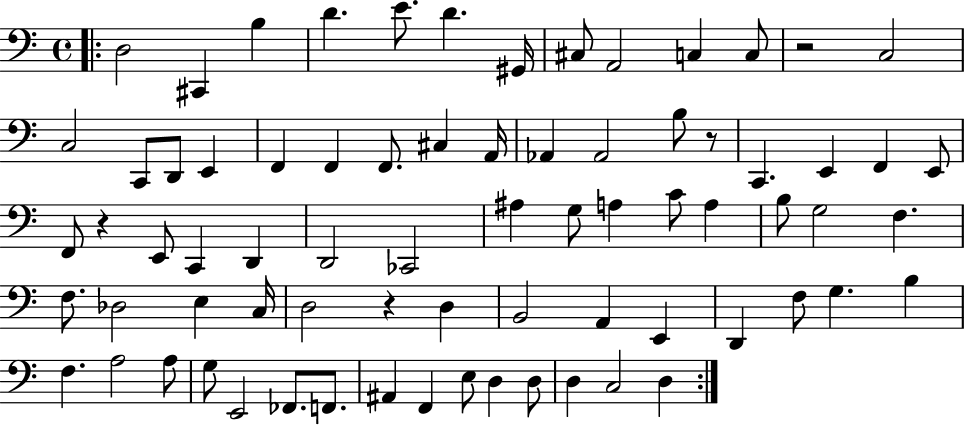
X:1
T:
M:C
L:1/8
K:C clef=bass
|: D,4 ^C,,2 B,2 | D3 E3/2 D3 ^G,,/2 | ^C, A,,4 =C,2 =C, | z4 C,4 |
C,4 C,, D,, E,,2 | F,,2 F,,2 F,,3/2 ^C,2 A,,/2 | _A,,2 _A,,4 B, z | C,,3 E,,2 F,,2 E,, |
F,, z2 E,, C,,2 D,,2 | D,,4 _C,,4 | ^A,2 G, =A,2 C =A,2 | B, G,4 F,3 |
F,3/2 _D,4 E,2 C,/2 | D,4 z2 D,2 | B,,4 A,,2 E,,2 | D,,2 F, G,3 B,2 |
F,3 A,4 A, | G, E,,4 _F,,3/2 =F,,3/2 | ^A,,2 F,,2 E, D,2 D, | D,2 C,4 D,2 :|